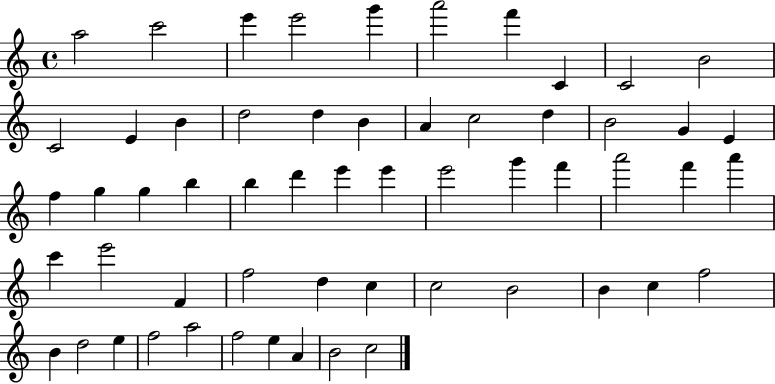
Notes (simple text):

A5/h C6/h E6/q E6/h G6/q A6/h F6/q C4/q C4/h B4/h C4/h E4/q B4/q D5/h D5/q B4/q A4/q C5/h D5/q B4/h G4/q E4/q F5/q G5/q G5/q B5/q B5/q D6/q E6/q E6/q E6/h G6/q F6/q A6/h F6/q A6/q C6/q E6/h F4/q F5/h D5/q C5/q C5/h B4/h B4/q C5/q F5/h B4/q D5/h E5/q F5/h A5/h F5/h E5/q A4/q B4/h C5/h